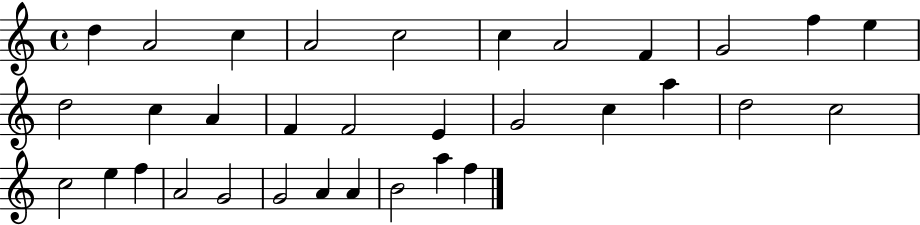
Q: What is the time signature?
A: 4/4